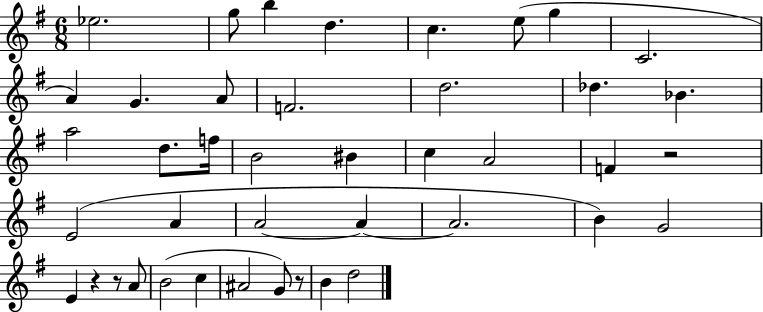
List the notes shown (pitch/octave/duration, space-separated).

Eb5/h. G5/e B5/q D5/q. C5/q. E5/e G5/q C4/h. A4/q G4/q. A4/e F4/h. D5/h. Db5/q. Bb4/q. A5/h D5/e. F5/s B4/h B#4/q C5/q A4/h F4/q R/h E4/h A4/q A4/h A4/q A4/h. B4/q G4/h E4/q R/q R/e A4/e B4/h C5/q A#4/h G4/e R/e B4/q D5/h